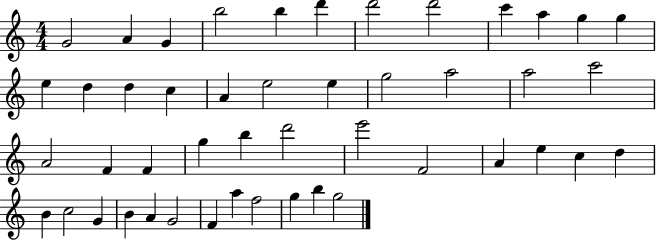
G4/h A4/q G4/q B5/h B5/q D6/q D6/h D6/h C6/q A5/q G5/q G5/q E5/q D5/q D5/q C5/q A4/q E5/h E5/q G5/h A5/h A5/h C6/h A4/h F4/q F4/q G5/q B5/q D6/h E6/h F4/h A4/q E5/q C5/q D5/q B4/q C5/h G4/q B4/q A4/q G4/h F4/q A5/q F5/h G5/q B5/q G5/h